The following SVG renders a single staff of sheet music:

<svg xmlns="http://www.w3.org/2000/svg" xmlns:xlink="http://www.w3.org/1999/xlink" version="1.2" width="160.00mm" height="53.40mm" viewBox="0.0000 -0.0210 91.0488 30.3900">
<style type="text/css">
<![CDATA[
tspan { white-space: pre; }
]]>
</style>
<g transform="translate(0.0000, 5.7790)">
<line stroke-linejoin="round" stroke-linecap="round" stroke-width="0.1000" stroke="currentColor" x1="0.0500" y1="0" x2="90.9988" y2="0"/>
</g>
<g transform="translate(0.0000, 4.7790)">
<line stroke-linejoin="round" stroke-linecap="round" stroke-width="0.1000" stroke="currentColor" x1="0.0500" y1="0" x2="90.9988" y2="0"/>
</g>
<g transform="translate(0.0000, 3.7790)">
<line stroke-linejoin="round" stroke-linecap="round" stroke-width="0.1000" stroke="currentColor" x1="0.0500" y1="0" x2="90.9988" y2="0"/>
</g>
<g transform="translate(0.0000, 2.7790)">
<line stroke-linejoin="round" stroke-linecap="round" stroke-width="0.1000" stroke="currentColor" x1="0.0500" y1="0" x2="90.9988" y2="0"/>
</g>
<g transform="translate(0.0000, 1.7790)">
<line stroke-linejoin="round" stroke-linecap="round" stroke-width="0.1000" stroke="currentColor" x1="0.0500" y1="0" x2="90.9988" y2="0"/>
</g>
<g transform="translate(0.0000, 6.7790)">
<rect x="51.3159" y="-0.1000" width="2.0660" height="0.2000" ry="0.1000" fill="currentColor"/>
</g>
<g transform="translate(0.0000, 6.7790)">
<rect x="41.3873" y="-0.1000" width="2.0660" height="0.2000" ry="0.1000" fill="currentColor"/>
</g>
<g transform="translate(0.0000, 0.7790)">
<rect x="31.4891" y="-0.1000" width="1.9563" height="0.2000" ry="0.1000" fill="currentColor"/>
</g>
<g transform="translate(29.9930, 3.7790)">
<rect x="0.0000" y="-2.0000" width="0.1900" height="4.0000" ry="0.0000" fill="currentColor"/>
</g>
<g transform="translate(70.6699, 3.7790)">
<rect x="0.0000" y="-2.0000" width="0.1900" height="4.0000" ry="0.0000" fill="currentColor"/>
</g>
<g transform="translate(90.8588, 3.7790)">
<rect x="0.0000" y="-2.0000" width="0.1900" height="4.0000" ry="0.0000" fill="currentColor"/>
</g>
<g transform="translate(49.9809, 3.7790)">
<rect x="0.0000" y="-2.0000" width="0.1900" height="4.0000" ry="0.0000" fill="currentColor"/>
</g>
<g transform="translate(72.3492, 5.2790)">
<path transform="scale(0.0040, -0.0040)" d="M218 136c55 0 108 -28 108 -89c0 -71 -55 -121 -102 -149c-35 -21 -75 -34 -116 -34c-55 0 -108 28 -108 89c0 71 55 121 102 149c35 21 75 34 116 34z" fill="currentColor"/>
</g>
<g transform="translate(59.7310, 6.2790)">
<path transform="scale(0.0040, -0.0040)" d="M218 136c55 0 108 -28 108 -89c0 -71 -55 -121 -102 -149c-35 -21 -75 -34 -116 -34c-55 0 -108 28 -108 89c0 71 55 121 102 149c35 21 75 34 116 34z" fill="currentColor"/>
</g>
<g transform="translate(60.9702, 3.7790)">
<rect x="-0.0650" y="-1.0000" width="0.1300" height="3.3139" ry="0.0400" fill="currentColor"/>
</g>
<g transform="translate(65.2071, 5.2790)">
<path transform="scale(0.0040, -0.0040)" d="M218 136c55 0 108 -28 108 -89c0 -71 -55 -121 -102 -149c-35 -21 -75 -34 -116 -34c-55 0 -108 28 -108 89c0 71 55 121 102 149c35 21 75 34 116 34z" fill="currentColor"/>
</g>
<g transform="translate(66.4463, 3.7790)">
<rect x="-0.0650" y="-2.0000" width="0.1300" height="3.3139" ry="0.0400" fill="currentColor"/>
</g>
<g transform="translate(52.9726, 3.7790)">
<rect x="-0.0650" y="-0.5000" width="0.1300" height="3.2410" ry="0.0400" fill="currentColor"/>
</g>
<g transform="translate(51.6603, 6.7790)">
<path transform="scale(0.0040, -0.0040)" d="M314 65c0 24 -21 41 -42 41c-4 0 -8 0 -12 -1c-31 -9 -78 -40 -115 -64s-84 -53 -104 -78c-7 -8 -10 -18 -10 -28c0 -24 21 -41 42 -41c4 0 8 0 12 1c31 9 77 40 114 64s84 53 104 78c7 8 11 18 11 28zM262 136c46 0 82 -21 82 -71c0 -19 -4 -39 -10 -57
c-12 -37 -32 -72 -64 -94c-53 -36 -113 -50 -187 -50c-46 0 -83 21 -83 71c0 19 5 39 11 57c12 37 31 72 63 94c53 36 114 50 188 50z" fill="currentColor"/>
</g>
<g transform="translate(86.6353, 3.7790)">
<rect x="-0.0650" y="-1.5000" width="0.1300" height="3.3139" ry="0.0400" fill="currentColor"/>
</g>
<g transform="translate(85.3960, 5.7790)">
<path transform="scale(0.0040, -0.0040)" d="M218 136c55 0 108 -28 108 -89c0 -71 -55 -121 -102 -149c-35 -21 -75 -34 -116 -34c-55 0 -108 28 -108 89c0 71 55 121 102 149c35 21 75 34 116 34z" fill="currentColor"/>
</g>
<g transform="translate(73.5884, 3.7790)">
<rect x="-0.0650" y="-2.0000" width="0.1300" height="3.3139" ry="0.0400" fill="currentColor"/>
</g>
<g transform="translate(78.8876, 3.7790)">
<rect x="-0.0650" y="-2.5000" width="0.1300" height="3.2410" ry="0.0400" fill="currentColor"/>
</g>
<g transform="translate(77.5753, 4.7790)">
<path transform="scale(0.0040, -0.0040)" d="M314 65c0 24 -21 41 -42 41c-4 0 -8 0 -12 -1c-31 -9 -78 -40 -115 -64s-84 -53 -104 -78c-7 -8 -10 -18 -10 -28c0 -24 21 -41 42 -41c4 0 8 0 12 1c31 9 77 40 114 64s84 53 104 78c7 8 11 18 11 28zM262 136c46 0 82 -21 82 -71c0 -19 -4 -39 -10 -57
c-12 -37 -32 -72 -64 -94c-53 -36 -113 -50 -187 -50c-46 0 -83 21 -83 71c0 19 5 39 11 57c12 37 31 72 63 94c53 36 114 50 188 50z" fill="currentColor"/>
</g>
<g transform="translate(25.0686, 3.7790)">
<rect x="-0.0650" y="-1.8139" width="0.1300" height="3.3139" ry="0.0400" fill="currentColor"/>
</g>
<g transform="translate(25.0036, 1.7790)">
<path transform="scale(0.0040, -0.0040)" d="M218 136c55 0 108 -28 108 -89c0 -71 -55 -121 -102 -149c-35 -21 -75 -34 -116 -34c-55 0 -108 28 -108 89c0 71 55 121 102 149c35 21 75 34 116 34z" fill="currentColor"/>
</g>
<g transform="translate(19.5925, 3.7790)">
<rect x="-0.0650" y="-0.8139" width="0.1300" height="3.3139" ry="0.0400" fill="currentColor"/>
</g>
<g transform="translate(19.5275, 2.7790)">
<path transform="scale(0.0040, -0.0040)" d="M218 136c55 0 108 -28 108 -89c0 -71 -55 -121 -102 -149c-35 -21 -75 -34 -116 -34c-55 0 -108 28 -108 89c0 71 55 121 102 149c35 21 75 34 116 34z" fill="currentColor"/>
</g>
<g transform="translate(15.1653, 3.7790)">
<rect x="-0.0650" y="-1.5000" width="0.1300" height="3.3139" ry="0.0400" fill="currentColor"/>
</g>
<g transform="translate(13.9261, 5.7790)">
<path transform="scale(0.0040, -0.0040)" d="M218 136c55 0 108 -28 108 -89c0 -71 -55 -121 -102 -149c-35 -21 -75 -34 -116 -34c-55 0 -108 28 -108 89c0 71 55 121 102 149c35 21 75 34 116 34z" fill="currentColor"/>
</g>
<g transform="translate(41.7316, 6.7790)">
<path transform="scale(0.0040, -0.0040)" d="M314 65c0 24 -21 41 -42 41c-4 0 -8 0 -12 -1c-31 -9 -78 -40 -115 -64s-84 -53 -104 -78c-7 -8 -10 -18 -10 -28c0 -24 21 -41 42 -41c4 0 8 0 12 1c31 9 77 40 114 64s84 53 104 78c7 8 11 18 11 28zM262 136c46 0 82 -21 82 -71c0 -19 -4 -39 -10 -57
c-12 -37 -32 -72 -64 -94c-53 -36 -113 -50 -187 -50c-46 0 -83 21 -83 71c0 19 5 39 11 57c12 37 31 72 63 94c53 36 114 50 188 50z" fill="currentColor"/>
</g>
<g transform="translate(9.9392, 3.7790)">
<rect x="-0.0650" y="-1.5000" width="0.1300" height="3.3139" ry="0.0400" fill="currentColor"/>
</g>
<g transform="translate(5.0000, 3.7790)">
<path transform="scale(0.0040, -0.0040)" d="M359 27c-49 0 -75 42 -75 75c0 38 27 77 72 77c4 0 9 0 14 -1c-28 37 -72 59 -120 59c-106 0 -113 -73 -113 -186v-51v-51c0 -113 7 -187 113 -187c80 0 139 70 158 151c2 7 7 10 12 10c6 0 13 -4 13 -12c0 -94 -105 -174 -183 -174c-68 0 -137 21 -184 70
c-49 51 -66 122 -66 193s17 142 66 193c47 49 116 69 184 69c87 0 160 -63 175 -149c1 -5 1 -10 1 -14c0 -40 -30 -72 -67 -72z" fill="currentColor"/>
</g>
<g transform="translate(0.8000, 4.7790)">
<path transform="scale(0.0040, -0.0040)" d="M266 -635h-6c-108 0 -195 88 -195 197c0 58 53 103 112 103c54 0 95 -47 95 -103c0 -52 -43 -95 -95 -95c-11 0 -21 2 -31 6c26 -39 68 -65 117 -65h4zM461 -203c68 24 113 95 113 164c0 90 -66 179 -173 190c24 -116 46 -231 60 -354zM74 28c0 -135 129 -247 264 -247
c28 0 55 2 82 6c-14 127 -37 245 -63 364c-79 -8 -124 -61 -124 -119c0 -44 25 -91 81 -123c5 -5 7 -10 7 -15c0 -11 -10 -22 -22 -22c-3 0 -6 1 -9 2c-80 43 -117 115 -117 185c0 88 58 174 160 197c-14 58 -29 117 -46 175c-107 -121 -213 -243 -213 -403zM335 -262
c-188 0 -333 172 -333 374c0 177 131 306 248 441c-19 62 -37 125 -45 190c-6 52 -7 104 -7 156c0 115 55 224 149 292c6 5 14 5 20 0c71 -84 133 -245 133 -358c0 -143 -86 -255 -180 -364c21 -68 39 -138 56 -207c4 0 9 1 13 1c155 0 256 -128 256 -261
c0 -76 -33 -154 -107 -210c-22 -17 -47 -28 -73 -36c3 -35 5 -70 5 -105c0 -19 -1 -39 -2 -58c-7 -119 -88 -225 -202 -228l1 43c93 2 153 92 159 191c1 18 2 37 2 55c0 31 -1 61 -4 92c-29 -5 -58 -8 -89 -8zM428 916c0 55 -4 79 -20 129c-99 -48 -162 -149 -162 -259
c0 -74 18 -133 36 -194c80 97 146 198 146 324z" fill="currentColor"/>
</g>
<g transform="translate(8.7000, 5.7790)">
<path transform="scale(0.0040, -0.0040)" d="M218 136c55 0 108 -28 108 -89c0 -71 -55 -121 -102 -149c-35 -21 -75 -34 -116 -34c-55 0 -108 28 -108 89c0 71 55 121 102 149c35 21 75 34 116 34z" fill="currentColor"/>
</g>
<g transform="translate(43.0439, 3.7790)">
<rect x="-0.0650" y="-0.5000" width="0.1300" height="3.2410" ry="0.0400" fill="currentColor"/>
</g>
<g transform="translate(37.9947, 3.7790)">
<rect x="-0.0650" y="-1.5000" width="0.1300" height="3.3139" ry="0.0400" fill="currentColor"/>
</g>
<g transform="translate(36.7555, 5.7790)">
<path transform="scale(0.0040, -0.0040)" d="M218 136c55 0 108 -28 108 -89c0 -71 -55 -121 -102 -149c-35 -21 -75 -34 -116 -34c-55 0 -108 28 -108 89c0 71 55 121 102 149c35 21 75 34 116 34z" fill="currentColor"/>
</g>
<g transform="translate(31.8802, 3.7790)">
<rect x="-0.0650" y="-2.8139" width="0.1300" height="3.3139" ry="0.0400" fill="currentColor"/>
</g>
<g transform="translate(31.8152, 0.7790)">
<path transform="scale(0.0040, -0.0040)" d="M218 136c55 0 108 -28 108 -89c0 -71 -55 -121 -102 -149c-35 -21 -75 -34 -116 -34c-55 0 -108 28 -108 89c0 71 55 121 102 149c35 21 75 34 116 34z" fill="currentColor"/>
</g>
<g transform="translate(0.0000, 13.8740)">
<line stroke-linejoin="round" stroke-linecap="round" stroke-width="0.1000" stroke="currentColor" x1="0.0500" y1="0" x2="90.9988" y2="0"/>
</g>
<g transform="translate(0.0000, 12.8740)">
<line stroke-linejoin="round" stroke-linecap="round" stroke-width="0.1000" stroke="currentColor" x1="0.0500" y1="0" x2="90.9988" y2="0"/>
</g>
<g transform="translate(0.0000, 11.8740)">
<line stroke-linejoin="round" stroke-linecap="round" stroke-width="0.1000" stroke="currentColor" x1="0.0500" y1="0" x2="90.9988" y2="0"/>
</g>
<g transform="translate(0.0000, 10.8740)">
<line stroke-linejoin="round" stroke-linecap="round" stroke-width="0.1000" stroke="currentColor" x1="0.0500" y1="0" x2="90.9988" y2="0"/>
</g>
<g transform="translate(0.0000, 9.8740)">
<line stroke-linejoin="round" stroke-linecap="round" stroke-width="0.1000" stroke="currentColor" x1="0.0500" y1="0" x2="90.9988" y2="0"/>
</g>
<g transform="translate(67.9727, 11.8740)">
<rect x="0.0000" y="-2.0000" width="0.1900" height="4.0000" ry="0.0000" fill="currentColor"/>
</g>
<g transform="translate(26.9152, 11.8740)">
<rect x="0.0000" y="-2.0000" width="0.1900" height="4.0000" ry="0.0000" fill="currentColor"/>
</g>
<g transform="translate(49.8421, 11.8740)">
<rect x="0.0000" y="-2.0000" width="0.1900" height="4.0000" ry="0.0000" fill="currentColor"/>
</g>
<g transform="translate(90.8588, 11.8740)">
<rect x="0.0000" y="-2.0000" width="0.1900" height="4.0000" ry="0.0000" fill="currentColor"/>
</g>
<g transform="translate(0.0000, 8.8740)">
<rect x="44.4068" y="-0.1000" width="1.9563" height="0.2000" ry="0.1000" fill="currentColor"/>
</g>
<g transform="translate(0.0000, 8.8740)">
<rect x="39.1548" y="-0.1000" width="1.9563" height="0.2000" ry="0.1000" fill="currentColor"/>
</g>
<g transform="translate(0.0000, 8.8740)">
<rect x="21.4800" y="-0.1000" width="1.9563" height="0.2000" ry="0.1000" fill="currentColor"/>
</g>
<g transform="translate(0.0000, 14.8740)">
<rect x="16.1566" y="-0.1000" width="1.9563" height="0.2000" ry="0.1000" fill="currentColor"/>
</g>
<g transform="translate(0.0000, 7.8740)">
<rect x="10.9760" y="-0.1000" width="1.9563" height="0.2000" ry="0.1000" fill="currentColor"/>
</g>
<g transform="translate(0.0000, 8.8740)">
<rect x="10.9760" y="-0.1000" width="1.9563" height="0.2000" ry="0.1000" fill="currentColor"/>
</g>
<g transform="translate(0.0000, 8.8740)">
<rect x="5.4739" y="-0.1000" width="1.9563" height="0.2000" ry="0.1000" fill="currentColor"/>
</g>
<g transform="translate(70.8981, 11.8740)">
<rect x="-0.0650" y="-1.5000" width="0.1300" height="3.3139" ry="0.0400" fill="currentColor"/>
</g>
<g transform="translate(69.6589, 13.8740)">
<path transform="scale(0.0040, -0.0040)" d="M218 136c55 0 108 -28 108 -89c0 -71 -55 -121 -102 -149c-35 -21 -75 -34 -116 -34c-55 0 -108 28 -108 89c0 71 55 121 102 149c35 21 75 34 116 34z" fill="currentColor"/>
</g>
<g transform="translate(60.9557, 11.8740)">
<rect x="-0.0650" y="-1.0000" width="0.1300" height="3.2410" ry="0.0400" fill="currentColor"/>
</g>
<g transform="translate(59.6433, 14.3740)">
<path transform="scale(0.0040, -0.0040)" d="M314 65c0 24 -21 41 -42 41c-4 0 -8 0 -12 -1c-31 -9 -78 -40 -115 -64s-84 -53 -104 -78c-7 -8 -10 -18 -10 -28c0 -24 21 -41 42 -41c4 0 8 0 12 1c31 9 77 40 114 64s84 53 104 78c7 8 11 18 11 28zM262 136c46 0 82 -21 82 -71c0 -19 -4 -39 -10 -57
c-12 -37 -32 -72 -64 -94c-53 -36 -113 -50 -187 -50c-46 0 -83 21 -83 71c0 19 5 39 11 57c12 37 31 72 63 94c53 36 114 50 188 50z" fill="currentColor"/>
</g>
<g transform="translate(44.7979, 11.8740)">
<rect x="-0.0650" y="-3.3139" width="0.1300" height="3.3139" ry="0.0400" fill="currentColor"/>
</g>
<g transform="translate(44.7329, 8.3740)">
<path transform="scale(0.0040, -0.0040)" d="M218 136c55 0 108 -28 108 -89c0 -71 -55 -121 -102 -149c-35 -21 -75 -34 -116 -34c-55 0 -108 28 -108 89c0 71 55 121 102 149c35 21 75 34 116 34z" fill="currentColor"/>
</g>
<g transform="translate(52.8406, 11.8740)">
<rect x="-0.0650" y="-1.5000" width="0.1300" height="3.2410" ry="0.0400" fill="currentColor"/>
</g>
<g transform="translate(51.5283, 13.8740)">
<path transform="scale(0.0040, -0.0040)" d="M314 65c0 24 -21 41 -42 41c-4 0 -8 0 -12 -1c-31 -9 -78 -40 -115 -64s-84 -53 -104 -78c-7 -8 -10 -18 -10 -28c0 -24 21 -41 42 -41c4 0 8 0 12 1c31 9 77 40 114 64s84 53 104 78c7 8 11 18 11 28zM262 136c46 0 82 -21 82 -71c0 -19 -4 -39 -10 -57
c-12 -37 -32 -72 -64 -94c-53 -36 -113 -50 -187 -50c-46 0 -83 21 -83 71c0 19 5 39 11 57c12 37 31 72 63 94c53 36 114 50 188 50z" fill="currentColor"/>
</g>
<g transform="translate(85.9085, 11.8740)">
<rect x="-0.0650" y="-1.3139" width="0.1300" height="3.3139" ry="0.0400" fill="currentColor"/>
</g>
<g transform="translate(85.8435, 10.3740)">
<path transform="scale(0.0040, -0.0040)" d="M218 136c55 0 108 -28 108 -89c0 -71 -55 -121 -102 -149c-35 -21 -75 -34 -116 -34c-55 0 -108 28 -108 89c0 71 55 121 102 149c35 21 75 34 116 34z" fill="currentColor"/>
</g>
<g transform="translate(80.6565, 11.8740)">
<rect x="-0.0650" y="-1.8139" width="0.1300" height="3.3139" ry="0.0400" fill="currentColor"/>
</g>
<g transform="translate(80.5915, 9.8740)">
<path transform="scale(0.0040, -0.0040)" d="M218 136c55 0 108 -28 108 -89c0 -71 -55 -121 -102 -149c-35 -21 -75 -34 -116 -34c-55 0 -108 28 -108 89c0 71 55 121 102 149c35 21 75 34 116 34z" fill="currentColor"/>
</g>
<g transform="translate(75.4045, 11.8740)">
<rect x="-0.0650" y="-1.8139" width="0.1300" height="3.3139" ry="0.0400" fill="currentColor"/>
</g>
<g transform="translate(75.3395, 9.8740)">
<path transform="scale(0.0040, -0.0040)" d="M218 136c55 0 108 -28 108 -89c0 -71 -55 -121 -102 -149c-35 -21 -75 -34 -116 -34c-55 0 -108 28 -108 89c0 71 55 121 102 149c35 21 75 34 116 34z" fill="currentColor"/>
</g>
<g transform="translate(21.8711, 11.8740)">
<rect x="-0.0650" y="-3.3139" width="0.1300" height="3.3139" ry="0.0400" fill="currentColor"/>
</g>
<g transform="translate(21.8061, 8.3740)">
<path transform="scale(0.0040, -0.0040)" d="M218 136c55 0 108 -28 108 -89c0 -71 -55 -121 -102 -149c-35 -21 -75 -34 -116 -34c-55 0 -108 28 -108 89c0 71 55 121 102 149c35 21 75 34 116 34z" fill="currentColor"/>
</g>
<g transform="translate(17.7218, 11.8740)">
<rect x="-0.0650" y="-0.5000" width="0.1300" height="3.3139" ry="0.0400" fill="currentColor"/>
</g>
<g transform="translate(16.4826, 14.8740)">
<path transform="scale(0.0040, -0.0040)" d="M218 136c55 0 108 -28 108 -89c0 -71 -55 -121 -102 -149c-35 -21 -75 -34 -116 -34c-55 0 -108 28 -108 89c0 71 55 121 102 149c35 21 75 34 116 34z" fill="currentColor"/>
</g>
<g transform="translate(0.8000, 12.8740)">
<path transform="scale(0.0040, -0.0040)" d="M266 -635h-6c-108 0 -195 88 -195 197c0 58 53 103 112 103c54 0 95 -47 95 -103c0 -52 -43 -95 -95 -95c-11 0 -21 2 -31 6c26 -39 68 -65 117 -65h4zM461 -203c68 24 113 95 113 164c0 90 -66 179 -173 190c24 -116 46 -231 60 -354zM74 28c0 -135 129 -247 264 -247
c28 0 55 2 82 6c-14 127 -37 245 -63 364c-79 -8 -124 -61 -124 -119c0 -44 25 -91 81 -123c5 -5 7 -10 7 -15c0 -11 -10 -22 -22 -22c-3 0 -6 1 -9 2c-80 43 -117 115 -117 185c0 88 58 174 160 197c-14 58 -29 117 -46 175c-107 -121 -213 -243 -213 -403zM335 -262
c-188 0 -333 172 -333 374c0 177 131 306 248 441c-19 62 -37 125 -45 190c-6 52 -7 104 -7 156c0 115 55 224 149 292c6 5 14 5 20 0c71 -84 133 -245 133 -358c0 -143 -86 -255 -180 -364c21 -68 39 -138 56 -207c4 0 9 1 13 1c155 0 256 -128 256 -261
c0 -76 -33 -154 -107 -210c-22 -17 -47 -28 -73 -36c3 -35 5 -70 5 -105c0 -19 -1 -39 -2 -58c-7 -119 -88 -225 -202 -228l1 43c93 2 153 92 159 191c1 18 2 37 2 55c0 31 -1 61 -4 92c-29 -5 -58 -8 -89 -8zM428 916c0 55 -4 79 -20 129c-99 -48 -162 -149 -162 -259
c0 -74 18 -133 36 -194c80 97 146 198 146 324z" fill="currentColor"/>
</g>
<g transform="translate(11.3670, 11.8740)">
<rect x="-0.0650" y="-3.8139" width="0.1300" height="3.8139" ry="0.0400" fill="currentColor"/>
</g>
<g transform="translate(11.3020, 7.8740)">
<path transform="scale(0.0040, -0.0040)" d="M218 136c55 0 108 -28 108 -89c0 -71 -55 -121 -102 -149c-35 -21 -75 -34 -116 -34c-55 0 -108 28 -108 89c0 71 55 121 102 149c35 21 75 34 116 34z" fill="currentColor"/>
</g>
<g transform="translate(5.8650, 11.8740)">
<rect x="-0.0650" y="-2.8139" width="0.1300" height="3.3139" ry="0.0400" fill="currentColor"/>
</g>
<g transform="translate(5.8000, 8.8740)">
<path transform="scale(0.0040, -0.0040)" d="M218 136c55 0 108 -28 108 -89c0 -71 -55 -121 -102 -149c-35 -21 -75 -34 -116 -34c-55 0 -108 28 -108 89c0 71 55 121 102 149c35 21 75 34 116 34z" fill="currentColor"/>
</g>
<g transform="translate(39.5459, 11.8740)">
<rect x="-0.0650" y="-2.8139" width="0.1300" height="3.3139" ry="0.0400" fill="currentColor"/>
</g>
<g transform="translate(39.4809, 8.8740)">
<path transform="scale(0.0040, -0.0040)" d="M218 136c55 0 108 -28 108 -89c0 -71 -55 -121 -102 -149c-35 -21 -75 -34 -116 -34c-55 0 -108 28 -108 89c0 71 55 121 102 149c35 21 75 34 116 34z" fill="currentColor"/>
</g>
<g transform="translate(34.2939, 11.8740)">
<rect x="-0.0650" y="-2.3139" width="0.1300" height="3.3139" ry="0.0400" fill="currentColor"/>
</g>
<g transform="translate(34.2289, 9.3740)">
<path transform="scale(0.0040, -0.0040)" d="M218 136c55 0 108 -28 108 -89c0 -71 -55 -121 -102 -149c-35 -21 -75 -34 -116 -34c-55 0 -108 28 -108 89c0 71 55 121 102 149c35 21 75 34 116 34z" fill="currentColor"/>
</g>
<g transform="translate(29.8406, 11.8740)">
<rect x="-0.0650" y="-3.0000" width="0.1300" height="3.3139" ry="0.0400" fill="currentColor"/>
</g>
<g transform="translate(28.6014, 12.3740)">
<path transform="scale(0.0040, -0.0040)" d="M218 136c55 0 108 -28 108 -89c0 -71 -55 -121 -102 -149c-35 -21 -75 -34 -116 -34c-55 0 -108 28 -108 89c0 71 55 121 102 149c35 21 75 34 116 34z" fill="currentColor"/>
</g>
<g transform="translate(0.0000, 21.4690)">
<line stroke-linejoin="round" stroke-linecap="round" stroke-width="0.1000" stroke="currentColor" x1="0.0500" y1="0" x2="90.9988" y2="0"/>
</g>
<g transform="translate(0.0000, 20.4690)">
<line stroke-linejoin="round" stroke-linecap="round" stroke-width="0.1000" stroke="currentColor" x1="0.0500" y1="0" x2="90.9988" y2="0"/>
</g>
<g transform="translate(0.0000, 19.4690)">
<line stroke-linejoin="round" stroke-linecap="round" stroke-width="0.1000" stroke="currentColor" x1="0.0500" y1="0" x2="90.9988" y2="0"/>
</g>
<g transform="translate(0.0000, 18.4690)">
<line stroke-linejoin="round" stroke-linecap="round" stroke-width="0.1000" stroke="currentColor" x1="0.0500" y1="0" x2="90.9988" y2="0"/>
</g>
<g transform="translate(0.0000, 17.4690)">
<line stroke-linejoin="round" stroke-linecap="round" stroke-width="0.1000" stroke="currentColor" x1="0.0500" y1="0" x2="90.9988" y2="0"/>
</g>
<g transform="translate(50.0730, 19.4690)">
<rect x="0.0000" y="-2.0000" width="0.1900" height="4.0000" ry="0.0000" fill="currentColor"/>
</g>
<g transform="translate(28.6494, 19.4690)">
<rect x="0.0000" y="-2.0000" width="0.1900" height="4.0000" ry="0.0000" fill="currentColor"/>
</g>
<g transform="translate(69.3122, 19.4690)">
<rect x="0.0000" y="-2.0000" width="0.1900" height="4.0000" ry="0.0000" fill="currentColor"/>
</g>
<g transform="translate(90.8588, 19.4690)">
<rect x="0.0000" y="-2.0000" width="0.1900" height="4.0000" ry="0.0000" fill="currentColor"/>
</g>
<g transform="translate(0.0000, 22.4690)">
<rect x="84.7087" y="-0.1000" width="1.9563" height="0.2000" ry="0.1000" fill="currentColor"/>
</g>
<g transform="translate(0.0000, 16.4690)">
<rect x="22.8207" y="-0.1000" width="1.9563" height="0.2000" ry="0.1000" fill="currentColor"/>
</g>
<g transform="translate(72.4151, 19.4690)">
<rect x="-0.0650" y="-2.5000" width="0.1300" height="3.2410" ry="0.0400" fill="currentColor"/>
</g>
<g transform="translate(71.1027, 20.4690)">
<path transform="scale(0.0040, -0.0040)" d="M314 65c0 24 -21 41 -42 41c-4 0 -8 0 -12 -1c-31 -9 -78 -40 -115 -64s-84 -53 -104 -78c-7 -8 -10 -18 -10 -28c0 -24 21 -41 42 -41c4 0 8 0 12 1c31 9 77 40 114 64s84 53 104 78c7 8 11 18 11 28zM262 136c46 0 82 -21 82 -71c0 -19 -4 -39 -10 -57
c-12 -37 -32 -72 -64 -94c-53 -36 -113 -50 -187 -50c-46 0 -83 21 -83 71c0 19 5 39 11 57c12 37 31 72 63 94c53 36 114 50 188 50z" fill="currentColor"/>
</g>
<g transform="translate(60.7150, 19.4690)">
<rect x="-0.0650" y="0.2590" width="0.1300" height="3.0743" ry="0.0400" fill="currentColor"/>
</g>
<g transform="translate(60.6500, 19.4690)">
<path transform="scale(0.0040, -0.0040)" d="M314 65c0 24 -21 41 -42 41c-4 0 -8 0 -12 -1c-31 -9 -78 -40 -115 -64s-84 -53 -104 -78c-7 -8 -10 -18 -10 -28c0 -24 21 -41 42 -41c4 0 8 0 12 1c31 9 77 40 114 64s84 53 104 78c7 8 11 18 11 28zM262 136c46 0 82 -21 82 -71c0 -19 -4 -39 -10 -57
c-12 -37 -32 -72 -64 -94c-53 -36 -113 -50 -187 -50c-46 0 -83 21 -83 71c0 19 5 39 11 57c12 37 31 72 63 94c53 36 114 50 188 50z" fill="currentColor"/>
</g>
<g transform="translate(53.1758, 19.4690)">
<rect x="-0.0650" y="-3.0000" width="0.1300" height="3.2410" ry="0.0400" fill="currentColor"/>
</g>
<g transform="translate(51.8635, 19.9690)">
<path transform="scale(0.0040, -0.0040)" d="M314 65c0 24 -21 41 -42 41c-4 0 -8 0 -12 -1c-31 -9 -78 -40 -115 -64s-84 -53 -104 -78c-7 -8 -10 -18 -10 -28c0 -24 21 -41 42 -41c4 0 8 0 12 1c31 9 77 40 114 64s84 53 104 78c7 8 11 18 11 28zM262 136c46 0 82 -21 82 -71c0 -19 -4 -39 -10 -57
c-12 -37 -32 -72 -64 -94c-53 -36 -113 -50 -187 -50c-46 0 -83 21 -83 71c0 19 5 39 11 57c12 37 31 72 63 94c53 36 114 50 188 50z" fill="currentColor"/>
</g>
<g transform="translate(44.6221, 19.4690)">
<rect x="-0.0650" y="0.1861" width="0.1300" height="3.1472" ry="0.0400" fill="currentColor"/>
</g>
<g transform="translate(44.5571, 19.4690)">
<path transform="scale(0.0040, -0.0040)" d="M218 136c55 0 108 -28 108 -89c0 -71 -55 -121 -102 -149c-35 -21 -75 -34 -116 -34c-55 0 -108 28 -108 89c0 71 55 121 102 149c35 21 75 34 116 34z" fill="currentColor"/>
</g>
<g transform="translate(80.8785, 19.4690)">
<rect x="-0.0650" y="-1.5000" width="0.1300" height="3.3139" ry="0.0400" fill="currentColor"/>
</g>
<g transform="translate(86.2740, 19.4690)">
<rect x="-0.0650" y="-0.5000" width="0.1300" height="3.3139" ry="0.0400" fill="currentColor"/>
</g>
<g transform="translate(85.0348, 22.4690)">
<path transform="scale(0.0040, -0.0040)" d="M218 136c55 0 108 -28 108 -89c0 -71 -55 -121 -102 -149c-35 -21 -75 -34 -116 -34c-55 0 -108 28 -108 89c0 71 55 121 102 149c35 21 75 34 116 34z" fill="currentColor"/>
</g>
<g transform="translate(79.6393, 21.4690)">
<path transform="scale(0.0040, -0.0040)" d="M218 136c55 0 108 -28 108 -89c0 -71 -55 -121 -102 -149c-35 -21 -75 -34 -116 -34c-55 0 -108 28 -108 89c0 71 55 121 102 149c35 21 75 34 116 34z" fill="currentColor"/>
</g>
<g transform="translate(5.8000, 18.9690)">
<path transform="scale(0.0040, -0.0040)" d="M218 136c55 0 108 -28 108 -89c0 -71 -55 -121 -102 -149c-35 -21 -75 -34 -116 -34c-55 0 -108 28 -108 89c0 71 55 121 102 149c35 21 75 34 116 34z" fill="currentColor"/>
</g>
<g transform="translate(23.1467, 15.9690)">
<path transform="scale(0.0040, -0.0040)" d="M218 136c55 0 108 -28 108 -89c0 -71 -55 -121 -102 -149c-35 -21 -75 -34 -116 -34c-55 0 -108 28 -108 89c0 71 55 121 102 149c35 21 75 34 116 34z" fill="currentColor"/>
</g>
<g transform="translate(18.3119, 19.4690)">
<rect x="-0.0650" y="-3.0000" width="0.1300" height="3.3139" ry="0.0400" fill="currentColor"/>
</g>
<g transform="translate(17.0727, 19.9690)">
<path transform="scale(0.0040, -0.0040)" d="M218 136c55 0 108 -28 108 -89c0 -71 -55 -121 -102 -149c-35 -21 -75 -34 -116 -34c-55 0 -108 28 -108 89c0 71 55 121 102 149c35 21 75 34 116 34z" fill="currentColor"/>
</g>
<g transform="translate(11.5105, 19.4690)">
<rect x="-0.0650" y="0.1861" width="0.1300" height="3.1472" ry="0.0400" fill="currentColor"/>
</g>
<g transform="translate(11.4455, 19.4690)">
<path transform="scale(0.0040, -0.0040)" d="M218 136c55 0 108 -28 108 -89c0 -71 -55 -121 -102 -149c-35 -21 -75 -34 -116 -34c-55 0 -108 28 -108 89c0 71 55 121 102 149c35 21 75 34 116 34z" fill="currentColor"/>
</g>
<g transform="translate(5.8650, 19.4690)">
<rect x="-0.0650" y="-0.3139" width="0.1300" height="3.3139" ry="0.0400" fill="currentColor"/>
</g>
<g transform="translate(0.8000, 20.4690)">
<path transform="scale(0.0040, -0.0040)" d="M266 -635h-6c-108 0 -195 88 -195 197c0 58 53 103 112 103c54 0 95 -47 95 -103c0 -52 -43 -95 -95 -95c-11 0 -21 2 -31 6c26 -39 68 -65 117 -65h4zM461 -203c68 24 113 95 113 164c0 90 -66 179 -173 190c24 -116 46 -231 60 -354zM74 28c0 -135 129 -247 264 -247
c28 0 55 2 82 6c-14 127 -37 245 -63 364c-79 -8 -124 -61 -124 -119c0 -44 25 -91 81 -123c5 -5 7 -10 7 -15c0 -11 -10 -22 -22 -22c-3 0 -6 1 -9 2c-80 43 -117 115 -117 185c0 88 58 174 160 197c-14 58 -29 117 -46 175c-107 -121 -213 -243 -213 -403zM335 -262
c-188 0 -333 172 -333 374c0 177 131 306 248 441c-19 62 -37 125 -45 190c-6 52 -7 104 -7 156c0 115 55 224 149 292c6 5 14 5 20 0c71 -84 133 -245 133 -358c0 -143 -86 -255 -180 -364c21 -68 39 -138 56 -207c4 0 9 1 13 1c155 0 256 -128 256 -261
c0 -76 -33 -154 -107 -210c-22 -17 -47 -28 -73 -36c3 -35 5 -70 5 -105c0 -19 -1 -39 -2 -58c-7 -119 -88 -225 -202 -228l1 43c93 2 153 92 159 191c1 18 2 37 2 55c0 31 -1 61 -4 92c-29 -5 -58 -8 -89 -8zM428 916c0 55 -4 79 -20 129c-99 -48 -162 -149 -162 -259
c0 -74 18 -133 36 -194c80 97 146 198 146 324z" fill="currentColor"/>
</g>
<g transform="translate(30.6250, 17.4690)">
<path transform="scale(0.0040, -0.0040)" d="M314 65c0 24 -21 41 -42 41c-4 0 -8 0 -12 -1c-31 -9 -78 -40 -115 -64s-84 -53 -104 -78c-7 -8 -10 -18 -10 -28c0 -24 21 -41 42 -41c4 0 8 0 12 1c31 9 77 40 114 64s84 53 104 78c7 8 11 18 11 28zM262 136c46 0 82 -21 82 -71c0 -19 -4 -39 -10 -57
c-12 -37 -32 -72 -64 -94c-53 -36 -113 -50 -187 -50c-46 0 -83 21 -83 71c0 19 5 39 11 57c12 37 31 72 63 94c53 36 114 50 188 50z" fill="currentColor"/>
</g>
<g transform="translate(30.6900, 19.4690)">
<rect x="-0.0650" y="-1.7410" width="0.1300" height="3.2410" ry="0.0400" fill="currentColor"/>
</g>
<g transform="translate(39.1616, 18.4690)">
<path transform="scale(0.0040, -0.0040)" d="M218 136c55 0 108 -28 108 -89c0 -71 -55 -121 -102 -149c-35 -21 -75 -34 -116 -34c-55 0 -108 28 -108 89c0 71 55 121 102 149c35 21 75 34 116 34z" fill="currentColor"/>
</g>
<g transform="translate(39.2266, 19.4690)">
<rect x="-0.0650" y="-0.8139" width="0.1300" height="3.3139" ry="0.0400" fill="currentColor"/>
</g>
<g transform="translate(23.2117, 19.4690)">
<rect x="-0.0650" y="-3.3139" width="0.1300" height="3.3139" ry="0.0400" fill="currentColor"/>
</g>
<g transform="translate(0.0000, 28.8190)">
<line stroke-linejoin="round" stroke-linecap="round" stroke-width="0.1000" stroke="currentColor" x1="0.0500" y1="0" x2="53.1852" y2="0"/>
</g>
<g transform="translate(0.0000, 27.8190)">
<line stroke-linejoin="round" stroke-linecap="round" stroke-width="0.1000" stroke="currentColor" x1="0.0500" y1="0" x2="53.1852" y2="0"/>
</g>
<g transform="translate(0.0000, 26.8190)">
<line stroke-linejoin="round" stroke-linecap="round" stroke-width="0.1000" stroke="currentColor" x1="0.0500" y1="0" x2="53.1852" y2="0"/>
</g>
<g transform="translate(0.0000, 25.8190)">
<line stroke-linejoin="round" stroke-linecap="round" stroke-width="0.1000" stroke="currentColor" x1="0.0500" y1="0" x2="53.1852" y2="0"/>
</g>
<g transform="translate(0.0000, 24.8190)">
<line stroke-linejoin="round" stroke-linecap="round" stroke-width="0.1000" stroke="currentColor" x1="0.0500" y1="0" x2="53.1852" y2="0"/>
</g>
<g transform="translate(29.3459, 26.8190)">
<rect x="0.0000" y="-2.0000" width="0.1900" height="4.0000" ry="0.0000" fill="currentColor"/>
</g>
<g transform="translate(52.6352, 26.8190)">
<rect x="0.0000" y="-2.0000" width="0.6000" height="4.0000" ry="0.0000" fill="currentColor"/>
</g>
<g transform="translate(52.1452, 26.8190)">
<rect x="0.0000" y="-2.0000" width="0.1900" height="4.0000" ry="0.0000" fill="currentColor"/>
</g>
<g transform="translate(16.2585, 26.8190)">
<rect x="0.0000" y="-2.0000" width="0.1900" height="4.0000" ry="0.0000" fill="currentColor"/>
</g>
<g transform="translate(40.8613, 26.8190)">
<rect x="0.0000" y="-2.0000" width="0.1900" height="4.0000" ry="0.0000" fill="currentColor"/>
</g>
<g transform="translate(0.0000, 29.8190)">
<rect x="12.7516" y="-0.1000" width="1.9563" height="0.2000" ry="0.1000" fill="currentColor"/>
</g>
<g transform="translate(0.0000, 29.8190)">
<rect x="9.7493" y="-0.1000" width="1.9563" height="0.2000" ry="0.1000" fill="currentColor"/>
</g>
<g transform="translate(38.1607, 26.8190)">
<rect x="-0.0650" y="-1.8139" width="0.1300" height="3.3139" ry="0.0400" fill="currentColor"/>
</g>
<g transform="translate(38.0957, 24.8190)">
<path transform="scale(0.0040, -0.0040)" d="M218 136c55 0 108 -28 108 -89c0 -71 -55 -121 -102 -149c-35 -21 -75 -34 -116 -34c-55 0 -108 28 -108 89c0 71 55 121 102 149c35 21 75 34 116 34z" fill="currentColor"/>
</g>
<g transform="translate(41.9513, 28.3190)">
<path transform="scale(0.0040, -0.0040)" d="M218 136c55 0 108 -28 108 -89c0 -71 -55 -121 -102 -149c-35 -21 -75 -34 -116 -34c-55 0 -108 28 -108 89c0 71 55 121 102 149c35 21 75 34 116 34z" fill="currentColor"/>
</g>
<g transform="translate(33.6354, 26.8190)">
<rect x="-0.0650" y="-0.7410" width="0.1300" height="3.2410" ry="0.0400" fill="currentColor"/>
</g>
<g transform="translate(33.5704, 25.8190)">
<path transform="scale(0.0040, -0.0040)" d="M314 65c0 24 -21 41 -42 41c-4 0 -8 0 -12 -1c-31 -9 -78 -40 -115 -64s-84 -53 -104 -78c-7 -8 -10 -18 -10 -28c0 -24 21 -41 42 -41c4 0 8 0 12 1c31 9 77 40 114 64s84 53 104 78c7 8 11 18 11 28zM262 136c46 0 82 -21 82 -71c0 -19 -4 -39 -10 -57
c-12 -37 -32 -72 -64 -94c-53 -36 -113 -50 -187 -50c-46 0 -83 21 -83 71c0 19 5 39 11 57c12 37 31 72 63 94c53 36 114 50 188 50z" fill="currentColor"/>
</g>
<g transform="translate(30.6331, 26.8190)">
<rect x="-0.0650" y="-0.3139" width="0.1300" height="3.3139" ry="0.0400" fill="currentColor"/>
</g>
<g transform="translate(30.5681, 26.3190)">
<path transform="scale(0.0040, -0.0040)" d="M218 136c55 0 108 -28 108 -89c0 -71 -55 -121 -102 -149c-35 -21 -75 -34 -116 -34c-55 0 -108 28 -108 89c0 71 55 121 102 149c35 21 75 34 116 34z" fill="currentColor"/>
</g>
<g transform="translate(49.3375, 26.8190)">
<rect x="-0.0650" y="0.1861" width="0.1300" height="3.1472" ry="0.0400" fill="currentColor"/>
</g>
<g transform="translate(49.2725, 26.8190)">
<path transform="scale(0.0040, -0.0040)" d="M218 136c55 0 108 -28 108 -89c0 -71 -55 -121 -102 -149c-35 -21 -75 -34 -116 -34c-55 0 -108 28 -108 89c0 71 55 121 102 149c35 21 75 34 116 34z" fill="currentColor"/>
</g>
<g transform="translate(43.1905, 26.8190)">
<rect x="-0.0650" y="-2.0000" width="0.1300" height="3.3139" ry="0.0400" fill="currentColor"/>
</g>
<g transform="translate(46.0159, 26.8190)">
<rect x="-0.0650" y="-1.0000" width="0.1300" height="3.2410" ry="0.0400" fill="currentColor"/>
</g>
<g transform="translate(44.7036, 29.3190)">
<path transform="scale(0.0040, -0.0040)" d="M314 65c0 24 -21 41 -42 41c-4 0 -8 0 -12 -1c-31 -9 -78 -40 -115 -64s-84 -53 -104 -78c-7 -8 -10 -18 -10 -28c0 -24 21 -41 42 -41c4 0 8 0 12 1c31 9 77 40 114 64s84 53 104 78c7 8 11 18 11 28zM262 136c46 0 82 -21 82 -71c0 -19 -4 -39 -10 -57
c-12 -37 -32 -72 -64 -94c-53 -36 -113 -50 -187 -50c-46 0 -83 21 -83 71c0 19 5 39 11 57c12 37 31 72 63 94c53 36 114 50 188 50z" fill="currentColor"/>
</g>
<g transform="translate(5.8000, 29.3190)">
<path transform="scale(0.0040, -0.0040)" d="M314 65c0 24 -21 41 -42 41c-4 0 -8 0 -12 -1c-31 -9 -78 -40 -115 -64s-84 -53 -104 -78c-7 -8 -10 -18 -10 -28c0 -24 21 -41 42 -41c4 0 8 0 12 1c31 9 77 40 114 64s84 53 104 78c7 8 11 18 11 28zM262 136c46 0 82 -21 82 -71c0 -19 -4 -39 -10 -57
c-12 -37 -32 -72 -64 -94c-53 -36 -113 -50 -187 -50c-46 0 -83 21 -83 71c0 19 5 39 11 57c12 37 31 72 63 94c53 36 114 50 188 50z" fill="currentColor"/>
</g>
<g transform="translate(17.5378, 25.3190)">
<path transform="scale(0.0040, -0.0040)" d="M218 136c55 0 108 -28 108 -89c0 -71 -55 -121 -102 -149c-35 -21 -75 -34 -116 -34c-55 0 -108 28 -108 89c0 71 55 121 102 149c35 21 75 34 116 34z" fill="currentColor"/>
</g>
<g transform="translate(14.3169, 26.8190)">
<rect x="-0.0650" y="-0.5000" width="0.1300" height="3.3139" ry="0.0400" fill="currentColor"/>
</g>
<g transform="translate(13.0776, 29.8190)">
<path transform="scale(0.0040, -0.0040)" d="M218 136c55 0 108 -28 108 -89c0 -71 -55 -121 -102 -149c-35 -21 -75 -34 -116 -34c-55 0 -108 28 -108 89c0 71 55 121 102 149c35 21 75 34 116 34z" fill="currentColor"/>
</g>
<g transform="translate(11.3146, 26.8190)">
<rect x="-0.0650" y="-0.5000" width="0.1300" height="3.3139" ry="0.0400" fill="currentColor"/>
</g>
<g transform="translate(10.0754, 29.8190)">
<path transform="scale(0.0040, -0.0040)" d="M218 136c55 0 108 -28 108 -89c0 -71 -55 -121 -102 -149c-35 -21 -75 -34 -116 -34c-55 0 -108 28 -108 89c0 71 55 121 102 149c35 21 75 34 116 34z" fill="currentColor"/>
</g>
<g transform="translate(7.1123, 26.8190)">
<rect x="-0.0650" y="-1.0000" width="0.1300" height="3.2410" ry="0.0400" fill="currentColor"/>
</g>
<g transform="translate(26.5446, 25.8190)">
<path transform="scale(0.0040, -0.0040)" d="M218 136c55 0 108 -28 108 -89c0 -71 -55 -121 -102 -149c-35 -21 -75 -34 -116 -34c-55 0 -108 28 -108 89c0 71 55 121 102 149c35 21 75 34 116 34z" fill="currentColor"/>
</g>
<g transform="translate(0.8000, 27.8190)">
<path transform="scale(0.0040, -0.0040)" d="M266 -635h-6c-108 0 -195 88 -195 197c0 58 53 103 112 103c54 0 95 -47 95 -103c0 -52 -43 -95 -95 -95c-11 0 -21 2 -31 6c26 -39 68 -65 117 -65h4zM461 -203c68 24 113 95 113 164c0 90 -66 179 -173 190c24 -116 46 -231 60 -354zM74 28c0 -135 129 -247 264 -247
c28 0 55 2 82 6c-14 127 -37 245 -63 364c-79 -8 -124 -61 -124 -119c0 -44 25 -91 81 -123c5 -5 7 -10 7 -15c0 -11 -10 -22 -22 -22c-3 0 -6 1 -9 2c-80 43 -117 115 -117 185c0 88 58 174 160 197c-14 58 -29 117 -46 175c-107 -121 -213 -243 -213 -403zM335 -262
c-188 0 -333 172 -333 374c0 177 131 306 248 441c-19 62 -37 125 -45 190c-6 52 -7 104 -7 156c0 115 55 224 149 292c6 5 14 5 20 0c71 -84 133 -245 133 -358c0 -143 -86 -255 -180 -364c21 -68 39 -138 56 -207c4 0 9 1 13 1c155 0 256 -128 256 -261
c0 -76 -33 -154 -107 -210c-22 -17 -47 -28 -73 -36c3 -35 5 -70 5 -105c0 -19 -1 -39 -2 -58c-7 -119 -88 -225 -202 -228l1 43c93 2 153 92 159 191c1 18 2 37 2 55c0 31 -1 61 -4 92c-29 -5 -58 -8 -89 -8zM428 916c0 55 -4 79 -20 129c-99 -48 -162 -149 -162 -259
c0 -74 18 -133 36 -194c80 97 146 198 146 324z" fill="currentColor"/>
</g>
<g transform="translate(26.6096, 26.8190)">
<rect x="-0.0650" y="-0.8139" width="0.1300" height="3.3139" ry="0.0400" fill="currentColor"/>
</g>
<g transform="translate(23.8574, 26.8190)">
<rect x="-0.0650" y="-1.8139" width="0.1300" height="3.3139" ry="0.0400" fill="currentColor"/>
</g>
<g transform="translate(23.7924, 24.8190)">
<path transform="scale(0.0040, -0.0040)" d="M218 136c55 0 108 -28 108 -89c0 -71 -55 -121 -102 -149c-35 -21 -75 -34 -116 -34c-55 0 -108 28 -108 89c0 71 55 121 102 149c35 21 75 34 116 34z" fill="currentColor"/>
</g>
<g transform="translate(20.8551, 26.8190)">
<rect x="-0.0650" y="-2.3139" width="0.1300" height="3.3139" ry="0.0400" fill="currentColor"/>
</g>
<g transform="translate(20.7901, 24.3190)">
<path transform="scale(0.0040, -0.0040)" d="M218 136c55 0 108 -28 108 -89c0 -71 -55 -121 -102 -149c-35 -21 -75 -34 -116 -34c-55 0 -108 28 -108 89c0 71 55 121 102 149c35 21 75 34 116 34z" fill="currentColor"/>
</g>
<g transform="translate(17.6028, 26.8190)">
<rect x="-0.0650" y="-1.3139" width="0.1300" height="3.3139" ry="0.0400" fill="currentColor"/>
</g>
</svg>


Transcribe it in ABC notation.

X:1
T:
M:C
L:1/8
K:C
E2 E2 d2 f2 | a2 E2 C4 | C4 D2 F2 | F2 G4 E2 |
a2 c'2 C2 b2 | A2 g2 a2 b2 | E4 D4 | E2 f2 f2 e2 |
c2 B2 A2 b2 | f4 d2 B2 | A4 B4 | G4 E2 C2 |
D4 C2 C2 | e2 g2 f2 d2 | c2 d4 f2 | F2 D4 B2 |]